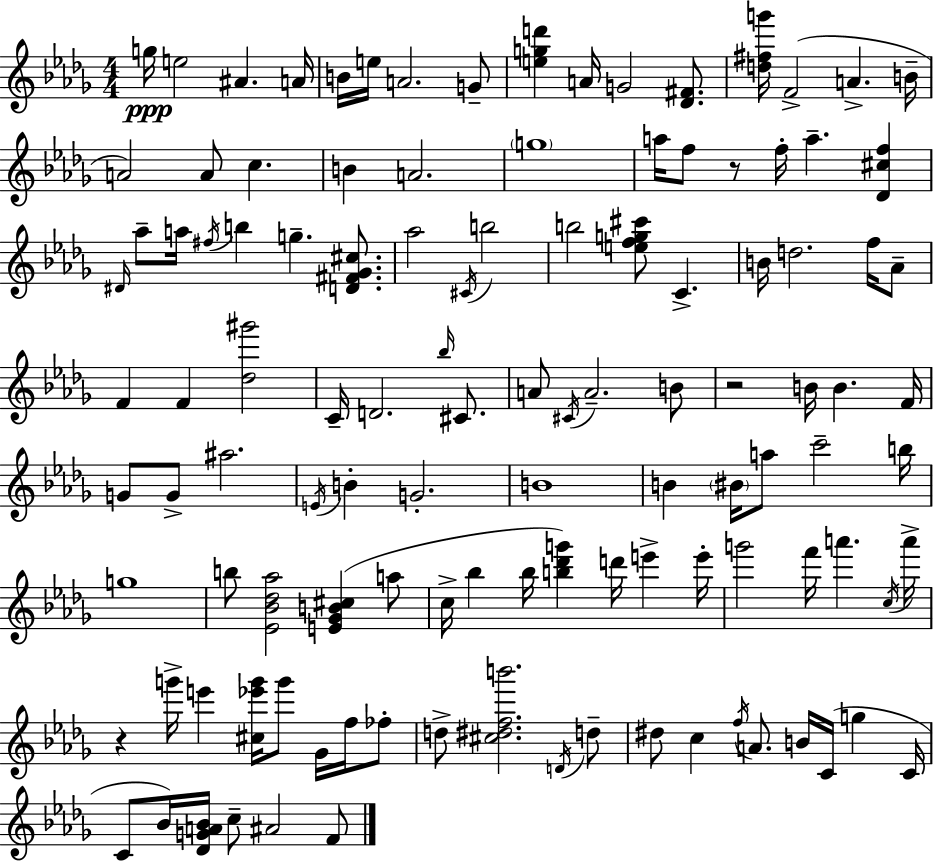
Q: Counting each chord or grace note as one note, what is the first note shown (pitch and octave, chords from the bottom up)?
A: G5